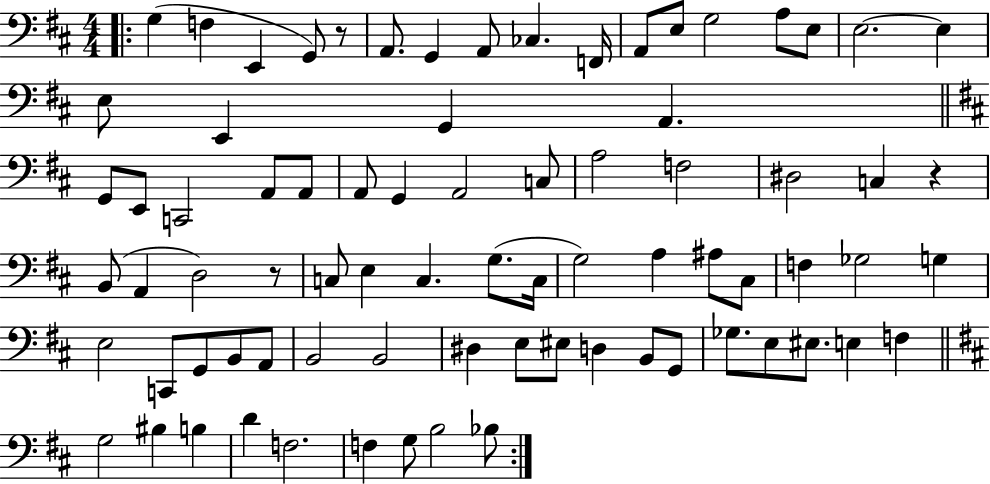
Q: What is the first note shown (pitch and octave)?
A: G3